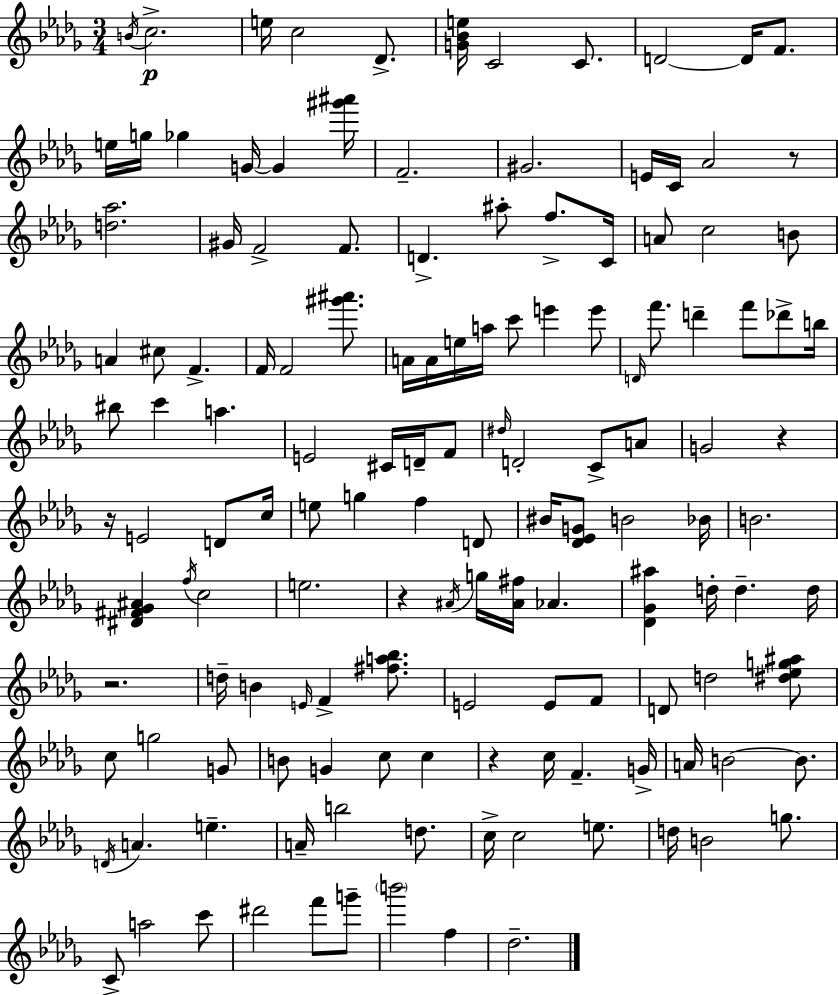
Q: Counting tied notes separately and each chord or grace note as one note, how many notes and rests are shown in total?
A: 139